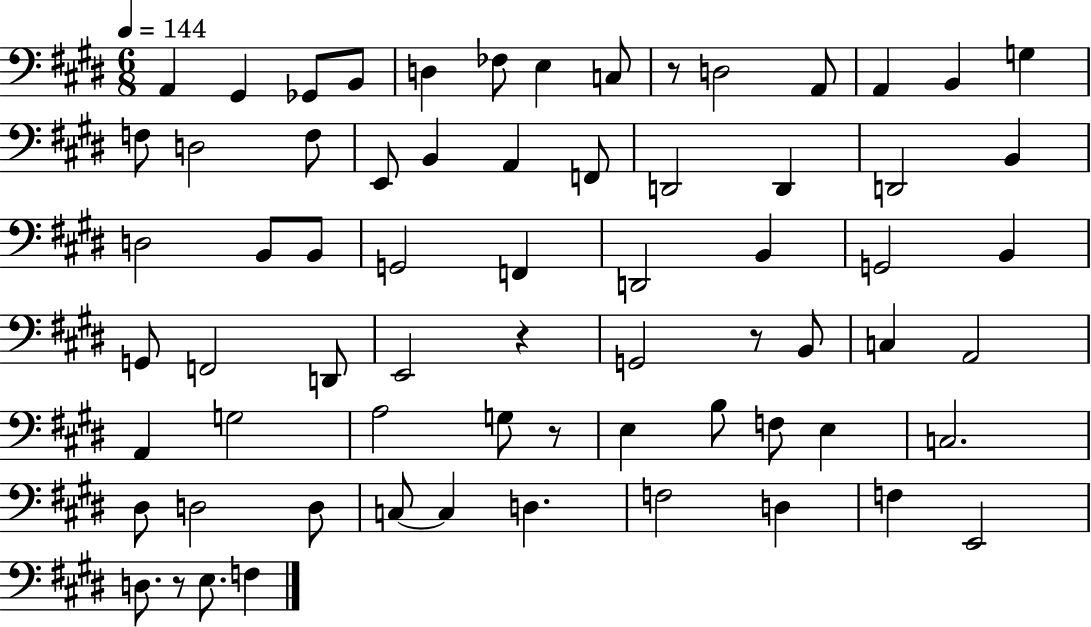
{
  \clef bass
  \numericTimeSignature
  \time 6/8
  \key e \major
  \tempo 4 = 144
  a,4 gis,4 ges,8 b,8 | d4 fes8 e4 c8 | r8 d2 a,8 | a,4 b,4 g4 | \break f8 d2 f8 | e,8 b,4 a,4 f,8 | d,2 d,4 | d,2 b,4 | \break d2 b,8 b,8 | g,2 f,4 | d,2 b,4 | g,2 b,4 | \break g,8 f,2 d,8 | e,2 r4 | g,2 r8 b,8 | c4 a,2 | \break a,4 g2 | a2 g8 r8 | e4 b8 f8 e4 | c2. | \break dis8 d2 d8 | c8~ c4 d4. | f2 d4 | f4 e,2 | \break d8. r8 e8. f4 | \bar "|."
}